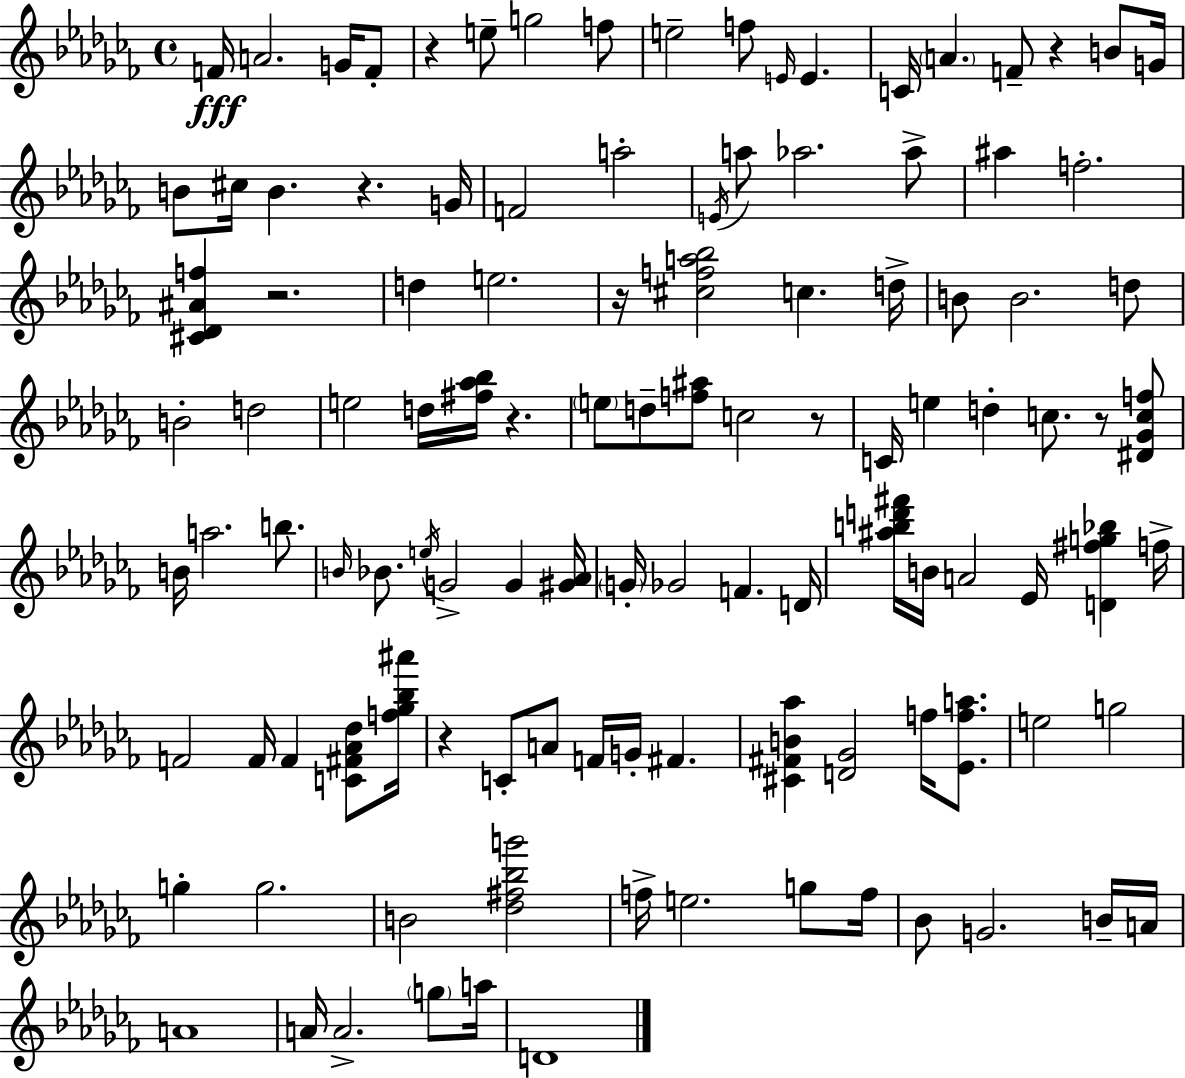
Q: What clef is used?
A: treble